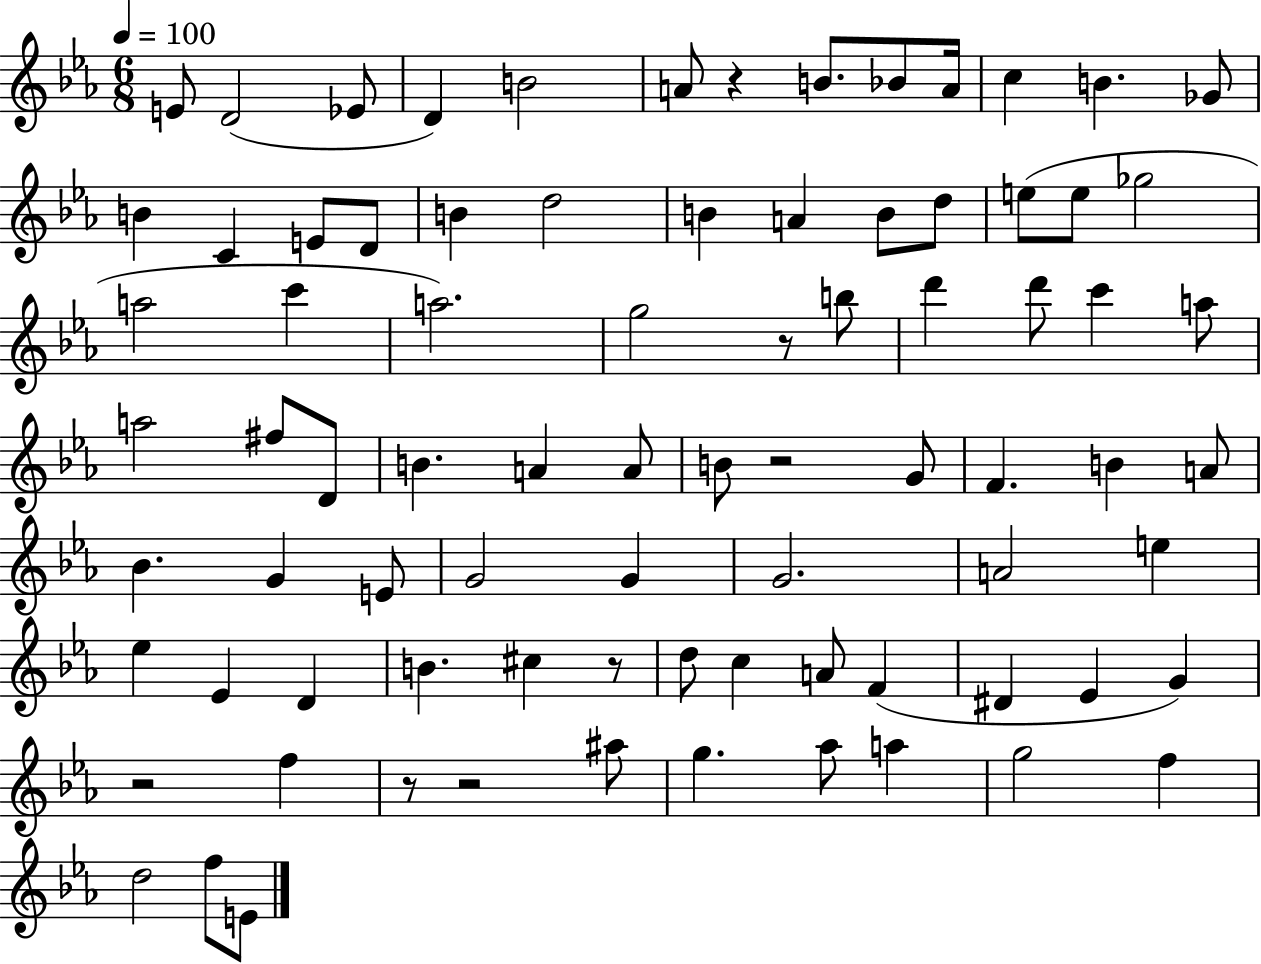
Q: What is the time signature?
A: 6/8